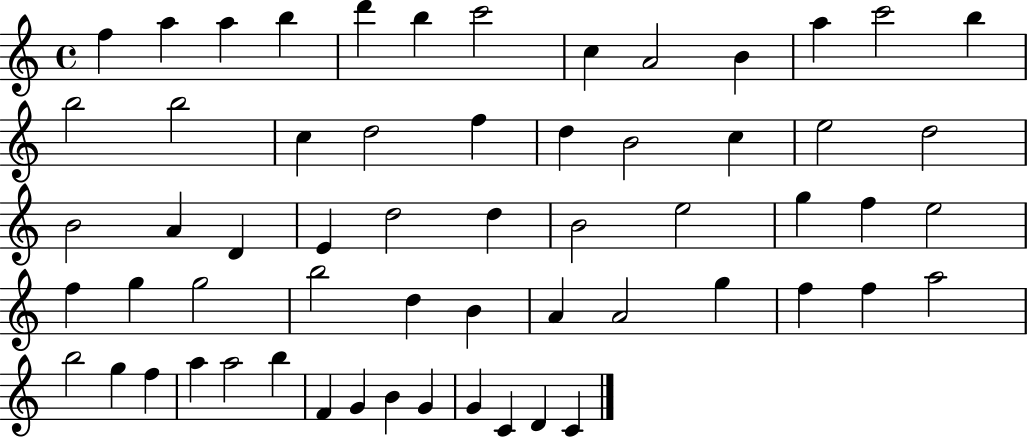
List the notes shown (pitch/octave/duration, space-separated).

F5/q A5/q A5/q B5/q D6/q B5/q C6/h C5/q A4/h B4/q A5/q C6/h B5/q B5/h B5/h C5/q D5/h F5/q D5/q B4/h C5/q E5/h D5/h B4/h A4/q D4/q E4/q D5/h D5/q B4/h E5/h G5/q F5/q E5/h F5/q G5/q G5/h B5/h D5/q B4/q A4/q A4/h G5/q F5/q F5/q A5/h B5/h G5/q F5/q A5/q A5/h B5/q F4/q G4/q B4/q G4/q G4/q C4/q D4/q C4/q